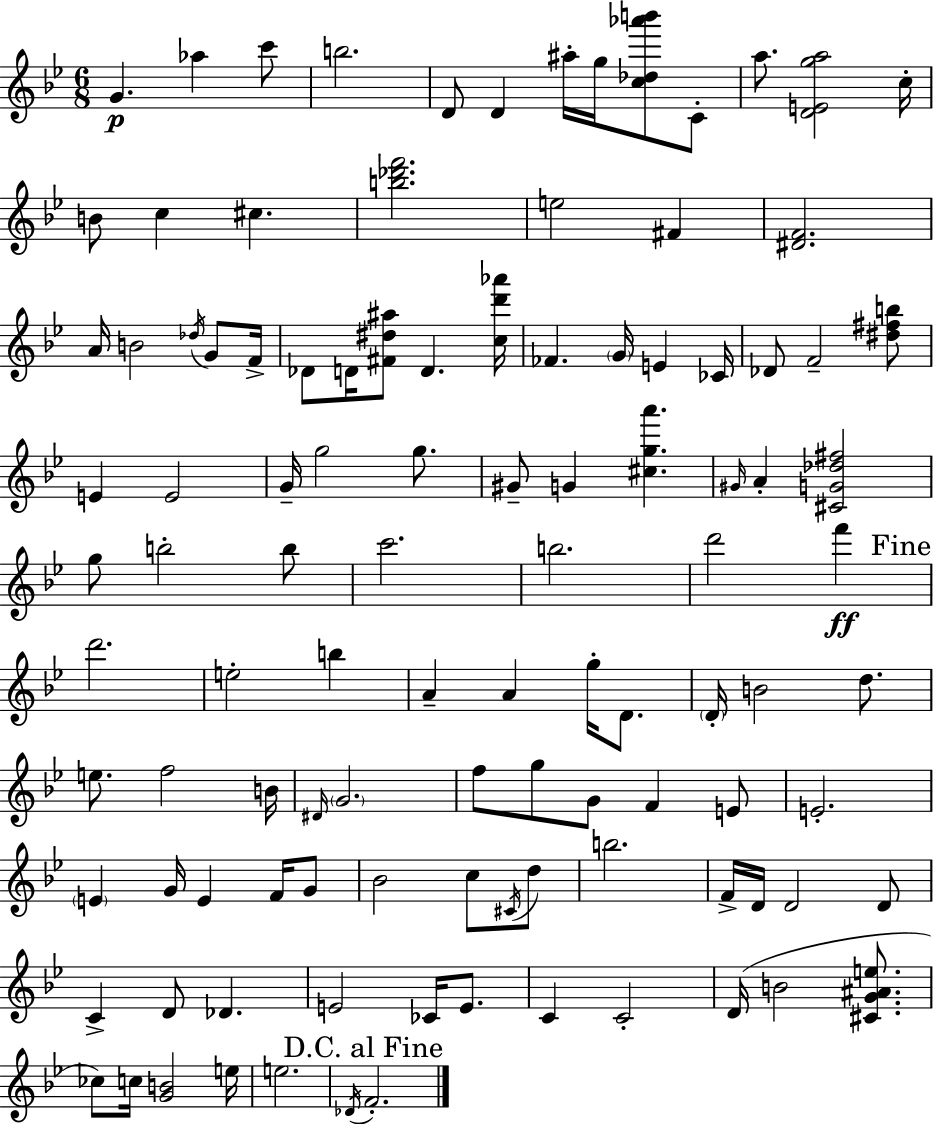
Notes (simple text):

G4/q. Ab5/q C6/e B5/h. D4/e D4/q A#5/s G5/s [C5,Db5,Ab6,B6]/e C4/e A5/e. [D4,E4,G5,A5]/h C5/s B4/e C5/q C#5/q. [B5,Db6,F6]/h. E5/h F#4/q [D#4,F4]/h. A4/s B4/h {Db5/s} G4/e F4/s Db4/e D4/s [F#4,D#5,A#5]/e D4/q. [C5,D6,Ab6]/s Fb4/q. G4/s E4/q Cb4/s Db4/e F4/h [D#5,F#5,B5]/e E4/q E4/h G4/s G5/h G5/e. G#4/e G4/q [C#5,G5,A6]/q. {G#4/s} A4/q [C#4,G4,Db5,F#5]/h G5/e B5/h B5/e C6/h. B5/h. D6/h F6/q D6/h. E5/h B5/q A4/q A4/q G5/s D4/e. D4/s B4/h D5/e. E5/e. F5/h B4/s {D#4/s} G4/h. F5/e G5/e G4/e F4/q E4/e E4/h. E4/q G4/s E4/q F4/s G4/e Bb4/h C5/e {C#4/s} D5/e B5/h. F4/s D4/s D4/h D4/e C4/q D4/e Db4/q. E4/h Cb4/s E4/e. C4/q C4/h D4/s B4/h [C#4,G4,A#4,E5]/e. Cb5/e C5/s [G4,B4]/h E5/s E5/h. {Db4/s} F4/h.